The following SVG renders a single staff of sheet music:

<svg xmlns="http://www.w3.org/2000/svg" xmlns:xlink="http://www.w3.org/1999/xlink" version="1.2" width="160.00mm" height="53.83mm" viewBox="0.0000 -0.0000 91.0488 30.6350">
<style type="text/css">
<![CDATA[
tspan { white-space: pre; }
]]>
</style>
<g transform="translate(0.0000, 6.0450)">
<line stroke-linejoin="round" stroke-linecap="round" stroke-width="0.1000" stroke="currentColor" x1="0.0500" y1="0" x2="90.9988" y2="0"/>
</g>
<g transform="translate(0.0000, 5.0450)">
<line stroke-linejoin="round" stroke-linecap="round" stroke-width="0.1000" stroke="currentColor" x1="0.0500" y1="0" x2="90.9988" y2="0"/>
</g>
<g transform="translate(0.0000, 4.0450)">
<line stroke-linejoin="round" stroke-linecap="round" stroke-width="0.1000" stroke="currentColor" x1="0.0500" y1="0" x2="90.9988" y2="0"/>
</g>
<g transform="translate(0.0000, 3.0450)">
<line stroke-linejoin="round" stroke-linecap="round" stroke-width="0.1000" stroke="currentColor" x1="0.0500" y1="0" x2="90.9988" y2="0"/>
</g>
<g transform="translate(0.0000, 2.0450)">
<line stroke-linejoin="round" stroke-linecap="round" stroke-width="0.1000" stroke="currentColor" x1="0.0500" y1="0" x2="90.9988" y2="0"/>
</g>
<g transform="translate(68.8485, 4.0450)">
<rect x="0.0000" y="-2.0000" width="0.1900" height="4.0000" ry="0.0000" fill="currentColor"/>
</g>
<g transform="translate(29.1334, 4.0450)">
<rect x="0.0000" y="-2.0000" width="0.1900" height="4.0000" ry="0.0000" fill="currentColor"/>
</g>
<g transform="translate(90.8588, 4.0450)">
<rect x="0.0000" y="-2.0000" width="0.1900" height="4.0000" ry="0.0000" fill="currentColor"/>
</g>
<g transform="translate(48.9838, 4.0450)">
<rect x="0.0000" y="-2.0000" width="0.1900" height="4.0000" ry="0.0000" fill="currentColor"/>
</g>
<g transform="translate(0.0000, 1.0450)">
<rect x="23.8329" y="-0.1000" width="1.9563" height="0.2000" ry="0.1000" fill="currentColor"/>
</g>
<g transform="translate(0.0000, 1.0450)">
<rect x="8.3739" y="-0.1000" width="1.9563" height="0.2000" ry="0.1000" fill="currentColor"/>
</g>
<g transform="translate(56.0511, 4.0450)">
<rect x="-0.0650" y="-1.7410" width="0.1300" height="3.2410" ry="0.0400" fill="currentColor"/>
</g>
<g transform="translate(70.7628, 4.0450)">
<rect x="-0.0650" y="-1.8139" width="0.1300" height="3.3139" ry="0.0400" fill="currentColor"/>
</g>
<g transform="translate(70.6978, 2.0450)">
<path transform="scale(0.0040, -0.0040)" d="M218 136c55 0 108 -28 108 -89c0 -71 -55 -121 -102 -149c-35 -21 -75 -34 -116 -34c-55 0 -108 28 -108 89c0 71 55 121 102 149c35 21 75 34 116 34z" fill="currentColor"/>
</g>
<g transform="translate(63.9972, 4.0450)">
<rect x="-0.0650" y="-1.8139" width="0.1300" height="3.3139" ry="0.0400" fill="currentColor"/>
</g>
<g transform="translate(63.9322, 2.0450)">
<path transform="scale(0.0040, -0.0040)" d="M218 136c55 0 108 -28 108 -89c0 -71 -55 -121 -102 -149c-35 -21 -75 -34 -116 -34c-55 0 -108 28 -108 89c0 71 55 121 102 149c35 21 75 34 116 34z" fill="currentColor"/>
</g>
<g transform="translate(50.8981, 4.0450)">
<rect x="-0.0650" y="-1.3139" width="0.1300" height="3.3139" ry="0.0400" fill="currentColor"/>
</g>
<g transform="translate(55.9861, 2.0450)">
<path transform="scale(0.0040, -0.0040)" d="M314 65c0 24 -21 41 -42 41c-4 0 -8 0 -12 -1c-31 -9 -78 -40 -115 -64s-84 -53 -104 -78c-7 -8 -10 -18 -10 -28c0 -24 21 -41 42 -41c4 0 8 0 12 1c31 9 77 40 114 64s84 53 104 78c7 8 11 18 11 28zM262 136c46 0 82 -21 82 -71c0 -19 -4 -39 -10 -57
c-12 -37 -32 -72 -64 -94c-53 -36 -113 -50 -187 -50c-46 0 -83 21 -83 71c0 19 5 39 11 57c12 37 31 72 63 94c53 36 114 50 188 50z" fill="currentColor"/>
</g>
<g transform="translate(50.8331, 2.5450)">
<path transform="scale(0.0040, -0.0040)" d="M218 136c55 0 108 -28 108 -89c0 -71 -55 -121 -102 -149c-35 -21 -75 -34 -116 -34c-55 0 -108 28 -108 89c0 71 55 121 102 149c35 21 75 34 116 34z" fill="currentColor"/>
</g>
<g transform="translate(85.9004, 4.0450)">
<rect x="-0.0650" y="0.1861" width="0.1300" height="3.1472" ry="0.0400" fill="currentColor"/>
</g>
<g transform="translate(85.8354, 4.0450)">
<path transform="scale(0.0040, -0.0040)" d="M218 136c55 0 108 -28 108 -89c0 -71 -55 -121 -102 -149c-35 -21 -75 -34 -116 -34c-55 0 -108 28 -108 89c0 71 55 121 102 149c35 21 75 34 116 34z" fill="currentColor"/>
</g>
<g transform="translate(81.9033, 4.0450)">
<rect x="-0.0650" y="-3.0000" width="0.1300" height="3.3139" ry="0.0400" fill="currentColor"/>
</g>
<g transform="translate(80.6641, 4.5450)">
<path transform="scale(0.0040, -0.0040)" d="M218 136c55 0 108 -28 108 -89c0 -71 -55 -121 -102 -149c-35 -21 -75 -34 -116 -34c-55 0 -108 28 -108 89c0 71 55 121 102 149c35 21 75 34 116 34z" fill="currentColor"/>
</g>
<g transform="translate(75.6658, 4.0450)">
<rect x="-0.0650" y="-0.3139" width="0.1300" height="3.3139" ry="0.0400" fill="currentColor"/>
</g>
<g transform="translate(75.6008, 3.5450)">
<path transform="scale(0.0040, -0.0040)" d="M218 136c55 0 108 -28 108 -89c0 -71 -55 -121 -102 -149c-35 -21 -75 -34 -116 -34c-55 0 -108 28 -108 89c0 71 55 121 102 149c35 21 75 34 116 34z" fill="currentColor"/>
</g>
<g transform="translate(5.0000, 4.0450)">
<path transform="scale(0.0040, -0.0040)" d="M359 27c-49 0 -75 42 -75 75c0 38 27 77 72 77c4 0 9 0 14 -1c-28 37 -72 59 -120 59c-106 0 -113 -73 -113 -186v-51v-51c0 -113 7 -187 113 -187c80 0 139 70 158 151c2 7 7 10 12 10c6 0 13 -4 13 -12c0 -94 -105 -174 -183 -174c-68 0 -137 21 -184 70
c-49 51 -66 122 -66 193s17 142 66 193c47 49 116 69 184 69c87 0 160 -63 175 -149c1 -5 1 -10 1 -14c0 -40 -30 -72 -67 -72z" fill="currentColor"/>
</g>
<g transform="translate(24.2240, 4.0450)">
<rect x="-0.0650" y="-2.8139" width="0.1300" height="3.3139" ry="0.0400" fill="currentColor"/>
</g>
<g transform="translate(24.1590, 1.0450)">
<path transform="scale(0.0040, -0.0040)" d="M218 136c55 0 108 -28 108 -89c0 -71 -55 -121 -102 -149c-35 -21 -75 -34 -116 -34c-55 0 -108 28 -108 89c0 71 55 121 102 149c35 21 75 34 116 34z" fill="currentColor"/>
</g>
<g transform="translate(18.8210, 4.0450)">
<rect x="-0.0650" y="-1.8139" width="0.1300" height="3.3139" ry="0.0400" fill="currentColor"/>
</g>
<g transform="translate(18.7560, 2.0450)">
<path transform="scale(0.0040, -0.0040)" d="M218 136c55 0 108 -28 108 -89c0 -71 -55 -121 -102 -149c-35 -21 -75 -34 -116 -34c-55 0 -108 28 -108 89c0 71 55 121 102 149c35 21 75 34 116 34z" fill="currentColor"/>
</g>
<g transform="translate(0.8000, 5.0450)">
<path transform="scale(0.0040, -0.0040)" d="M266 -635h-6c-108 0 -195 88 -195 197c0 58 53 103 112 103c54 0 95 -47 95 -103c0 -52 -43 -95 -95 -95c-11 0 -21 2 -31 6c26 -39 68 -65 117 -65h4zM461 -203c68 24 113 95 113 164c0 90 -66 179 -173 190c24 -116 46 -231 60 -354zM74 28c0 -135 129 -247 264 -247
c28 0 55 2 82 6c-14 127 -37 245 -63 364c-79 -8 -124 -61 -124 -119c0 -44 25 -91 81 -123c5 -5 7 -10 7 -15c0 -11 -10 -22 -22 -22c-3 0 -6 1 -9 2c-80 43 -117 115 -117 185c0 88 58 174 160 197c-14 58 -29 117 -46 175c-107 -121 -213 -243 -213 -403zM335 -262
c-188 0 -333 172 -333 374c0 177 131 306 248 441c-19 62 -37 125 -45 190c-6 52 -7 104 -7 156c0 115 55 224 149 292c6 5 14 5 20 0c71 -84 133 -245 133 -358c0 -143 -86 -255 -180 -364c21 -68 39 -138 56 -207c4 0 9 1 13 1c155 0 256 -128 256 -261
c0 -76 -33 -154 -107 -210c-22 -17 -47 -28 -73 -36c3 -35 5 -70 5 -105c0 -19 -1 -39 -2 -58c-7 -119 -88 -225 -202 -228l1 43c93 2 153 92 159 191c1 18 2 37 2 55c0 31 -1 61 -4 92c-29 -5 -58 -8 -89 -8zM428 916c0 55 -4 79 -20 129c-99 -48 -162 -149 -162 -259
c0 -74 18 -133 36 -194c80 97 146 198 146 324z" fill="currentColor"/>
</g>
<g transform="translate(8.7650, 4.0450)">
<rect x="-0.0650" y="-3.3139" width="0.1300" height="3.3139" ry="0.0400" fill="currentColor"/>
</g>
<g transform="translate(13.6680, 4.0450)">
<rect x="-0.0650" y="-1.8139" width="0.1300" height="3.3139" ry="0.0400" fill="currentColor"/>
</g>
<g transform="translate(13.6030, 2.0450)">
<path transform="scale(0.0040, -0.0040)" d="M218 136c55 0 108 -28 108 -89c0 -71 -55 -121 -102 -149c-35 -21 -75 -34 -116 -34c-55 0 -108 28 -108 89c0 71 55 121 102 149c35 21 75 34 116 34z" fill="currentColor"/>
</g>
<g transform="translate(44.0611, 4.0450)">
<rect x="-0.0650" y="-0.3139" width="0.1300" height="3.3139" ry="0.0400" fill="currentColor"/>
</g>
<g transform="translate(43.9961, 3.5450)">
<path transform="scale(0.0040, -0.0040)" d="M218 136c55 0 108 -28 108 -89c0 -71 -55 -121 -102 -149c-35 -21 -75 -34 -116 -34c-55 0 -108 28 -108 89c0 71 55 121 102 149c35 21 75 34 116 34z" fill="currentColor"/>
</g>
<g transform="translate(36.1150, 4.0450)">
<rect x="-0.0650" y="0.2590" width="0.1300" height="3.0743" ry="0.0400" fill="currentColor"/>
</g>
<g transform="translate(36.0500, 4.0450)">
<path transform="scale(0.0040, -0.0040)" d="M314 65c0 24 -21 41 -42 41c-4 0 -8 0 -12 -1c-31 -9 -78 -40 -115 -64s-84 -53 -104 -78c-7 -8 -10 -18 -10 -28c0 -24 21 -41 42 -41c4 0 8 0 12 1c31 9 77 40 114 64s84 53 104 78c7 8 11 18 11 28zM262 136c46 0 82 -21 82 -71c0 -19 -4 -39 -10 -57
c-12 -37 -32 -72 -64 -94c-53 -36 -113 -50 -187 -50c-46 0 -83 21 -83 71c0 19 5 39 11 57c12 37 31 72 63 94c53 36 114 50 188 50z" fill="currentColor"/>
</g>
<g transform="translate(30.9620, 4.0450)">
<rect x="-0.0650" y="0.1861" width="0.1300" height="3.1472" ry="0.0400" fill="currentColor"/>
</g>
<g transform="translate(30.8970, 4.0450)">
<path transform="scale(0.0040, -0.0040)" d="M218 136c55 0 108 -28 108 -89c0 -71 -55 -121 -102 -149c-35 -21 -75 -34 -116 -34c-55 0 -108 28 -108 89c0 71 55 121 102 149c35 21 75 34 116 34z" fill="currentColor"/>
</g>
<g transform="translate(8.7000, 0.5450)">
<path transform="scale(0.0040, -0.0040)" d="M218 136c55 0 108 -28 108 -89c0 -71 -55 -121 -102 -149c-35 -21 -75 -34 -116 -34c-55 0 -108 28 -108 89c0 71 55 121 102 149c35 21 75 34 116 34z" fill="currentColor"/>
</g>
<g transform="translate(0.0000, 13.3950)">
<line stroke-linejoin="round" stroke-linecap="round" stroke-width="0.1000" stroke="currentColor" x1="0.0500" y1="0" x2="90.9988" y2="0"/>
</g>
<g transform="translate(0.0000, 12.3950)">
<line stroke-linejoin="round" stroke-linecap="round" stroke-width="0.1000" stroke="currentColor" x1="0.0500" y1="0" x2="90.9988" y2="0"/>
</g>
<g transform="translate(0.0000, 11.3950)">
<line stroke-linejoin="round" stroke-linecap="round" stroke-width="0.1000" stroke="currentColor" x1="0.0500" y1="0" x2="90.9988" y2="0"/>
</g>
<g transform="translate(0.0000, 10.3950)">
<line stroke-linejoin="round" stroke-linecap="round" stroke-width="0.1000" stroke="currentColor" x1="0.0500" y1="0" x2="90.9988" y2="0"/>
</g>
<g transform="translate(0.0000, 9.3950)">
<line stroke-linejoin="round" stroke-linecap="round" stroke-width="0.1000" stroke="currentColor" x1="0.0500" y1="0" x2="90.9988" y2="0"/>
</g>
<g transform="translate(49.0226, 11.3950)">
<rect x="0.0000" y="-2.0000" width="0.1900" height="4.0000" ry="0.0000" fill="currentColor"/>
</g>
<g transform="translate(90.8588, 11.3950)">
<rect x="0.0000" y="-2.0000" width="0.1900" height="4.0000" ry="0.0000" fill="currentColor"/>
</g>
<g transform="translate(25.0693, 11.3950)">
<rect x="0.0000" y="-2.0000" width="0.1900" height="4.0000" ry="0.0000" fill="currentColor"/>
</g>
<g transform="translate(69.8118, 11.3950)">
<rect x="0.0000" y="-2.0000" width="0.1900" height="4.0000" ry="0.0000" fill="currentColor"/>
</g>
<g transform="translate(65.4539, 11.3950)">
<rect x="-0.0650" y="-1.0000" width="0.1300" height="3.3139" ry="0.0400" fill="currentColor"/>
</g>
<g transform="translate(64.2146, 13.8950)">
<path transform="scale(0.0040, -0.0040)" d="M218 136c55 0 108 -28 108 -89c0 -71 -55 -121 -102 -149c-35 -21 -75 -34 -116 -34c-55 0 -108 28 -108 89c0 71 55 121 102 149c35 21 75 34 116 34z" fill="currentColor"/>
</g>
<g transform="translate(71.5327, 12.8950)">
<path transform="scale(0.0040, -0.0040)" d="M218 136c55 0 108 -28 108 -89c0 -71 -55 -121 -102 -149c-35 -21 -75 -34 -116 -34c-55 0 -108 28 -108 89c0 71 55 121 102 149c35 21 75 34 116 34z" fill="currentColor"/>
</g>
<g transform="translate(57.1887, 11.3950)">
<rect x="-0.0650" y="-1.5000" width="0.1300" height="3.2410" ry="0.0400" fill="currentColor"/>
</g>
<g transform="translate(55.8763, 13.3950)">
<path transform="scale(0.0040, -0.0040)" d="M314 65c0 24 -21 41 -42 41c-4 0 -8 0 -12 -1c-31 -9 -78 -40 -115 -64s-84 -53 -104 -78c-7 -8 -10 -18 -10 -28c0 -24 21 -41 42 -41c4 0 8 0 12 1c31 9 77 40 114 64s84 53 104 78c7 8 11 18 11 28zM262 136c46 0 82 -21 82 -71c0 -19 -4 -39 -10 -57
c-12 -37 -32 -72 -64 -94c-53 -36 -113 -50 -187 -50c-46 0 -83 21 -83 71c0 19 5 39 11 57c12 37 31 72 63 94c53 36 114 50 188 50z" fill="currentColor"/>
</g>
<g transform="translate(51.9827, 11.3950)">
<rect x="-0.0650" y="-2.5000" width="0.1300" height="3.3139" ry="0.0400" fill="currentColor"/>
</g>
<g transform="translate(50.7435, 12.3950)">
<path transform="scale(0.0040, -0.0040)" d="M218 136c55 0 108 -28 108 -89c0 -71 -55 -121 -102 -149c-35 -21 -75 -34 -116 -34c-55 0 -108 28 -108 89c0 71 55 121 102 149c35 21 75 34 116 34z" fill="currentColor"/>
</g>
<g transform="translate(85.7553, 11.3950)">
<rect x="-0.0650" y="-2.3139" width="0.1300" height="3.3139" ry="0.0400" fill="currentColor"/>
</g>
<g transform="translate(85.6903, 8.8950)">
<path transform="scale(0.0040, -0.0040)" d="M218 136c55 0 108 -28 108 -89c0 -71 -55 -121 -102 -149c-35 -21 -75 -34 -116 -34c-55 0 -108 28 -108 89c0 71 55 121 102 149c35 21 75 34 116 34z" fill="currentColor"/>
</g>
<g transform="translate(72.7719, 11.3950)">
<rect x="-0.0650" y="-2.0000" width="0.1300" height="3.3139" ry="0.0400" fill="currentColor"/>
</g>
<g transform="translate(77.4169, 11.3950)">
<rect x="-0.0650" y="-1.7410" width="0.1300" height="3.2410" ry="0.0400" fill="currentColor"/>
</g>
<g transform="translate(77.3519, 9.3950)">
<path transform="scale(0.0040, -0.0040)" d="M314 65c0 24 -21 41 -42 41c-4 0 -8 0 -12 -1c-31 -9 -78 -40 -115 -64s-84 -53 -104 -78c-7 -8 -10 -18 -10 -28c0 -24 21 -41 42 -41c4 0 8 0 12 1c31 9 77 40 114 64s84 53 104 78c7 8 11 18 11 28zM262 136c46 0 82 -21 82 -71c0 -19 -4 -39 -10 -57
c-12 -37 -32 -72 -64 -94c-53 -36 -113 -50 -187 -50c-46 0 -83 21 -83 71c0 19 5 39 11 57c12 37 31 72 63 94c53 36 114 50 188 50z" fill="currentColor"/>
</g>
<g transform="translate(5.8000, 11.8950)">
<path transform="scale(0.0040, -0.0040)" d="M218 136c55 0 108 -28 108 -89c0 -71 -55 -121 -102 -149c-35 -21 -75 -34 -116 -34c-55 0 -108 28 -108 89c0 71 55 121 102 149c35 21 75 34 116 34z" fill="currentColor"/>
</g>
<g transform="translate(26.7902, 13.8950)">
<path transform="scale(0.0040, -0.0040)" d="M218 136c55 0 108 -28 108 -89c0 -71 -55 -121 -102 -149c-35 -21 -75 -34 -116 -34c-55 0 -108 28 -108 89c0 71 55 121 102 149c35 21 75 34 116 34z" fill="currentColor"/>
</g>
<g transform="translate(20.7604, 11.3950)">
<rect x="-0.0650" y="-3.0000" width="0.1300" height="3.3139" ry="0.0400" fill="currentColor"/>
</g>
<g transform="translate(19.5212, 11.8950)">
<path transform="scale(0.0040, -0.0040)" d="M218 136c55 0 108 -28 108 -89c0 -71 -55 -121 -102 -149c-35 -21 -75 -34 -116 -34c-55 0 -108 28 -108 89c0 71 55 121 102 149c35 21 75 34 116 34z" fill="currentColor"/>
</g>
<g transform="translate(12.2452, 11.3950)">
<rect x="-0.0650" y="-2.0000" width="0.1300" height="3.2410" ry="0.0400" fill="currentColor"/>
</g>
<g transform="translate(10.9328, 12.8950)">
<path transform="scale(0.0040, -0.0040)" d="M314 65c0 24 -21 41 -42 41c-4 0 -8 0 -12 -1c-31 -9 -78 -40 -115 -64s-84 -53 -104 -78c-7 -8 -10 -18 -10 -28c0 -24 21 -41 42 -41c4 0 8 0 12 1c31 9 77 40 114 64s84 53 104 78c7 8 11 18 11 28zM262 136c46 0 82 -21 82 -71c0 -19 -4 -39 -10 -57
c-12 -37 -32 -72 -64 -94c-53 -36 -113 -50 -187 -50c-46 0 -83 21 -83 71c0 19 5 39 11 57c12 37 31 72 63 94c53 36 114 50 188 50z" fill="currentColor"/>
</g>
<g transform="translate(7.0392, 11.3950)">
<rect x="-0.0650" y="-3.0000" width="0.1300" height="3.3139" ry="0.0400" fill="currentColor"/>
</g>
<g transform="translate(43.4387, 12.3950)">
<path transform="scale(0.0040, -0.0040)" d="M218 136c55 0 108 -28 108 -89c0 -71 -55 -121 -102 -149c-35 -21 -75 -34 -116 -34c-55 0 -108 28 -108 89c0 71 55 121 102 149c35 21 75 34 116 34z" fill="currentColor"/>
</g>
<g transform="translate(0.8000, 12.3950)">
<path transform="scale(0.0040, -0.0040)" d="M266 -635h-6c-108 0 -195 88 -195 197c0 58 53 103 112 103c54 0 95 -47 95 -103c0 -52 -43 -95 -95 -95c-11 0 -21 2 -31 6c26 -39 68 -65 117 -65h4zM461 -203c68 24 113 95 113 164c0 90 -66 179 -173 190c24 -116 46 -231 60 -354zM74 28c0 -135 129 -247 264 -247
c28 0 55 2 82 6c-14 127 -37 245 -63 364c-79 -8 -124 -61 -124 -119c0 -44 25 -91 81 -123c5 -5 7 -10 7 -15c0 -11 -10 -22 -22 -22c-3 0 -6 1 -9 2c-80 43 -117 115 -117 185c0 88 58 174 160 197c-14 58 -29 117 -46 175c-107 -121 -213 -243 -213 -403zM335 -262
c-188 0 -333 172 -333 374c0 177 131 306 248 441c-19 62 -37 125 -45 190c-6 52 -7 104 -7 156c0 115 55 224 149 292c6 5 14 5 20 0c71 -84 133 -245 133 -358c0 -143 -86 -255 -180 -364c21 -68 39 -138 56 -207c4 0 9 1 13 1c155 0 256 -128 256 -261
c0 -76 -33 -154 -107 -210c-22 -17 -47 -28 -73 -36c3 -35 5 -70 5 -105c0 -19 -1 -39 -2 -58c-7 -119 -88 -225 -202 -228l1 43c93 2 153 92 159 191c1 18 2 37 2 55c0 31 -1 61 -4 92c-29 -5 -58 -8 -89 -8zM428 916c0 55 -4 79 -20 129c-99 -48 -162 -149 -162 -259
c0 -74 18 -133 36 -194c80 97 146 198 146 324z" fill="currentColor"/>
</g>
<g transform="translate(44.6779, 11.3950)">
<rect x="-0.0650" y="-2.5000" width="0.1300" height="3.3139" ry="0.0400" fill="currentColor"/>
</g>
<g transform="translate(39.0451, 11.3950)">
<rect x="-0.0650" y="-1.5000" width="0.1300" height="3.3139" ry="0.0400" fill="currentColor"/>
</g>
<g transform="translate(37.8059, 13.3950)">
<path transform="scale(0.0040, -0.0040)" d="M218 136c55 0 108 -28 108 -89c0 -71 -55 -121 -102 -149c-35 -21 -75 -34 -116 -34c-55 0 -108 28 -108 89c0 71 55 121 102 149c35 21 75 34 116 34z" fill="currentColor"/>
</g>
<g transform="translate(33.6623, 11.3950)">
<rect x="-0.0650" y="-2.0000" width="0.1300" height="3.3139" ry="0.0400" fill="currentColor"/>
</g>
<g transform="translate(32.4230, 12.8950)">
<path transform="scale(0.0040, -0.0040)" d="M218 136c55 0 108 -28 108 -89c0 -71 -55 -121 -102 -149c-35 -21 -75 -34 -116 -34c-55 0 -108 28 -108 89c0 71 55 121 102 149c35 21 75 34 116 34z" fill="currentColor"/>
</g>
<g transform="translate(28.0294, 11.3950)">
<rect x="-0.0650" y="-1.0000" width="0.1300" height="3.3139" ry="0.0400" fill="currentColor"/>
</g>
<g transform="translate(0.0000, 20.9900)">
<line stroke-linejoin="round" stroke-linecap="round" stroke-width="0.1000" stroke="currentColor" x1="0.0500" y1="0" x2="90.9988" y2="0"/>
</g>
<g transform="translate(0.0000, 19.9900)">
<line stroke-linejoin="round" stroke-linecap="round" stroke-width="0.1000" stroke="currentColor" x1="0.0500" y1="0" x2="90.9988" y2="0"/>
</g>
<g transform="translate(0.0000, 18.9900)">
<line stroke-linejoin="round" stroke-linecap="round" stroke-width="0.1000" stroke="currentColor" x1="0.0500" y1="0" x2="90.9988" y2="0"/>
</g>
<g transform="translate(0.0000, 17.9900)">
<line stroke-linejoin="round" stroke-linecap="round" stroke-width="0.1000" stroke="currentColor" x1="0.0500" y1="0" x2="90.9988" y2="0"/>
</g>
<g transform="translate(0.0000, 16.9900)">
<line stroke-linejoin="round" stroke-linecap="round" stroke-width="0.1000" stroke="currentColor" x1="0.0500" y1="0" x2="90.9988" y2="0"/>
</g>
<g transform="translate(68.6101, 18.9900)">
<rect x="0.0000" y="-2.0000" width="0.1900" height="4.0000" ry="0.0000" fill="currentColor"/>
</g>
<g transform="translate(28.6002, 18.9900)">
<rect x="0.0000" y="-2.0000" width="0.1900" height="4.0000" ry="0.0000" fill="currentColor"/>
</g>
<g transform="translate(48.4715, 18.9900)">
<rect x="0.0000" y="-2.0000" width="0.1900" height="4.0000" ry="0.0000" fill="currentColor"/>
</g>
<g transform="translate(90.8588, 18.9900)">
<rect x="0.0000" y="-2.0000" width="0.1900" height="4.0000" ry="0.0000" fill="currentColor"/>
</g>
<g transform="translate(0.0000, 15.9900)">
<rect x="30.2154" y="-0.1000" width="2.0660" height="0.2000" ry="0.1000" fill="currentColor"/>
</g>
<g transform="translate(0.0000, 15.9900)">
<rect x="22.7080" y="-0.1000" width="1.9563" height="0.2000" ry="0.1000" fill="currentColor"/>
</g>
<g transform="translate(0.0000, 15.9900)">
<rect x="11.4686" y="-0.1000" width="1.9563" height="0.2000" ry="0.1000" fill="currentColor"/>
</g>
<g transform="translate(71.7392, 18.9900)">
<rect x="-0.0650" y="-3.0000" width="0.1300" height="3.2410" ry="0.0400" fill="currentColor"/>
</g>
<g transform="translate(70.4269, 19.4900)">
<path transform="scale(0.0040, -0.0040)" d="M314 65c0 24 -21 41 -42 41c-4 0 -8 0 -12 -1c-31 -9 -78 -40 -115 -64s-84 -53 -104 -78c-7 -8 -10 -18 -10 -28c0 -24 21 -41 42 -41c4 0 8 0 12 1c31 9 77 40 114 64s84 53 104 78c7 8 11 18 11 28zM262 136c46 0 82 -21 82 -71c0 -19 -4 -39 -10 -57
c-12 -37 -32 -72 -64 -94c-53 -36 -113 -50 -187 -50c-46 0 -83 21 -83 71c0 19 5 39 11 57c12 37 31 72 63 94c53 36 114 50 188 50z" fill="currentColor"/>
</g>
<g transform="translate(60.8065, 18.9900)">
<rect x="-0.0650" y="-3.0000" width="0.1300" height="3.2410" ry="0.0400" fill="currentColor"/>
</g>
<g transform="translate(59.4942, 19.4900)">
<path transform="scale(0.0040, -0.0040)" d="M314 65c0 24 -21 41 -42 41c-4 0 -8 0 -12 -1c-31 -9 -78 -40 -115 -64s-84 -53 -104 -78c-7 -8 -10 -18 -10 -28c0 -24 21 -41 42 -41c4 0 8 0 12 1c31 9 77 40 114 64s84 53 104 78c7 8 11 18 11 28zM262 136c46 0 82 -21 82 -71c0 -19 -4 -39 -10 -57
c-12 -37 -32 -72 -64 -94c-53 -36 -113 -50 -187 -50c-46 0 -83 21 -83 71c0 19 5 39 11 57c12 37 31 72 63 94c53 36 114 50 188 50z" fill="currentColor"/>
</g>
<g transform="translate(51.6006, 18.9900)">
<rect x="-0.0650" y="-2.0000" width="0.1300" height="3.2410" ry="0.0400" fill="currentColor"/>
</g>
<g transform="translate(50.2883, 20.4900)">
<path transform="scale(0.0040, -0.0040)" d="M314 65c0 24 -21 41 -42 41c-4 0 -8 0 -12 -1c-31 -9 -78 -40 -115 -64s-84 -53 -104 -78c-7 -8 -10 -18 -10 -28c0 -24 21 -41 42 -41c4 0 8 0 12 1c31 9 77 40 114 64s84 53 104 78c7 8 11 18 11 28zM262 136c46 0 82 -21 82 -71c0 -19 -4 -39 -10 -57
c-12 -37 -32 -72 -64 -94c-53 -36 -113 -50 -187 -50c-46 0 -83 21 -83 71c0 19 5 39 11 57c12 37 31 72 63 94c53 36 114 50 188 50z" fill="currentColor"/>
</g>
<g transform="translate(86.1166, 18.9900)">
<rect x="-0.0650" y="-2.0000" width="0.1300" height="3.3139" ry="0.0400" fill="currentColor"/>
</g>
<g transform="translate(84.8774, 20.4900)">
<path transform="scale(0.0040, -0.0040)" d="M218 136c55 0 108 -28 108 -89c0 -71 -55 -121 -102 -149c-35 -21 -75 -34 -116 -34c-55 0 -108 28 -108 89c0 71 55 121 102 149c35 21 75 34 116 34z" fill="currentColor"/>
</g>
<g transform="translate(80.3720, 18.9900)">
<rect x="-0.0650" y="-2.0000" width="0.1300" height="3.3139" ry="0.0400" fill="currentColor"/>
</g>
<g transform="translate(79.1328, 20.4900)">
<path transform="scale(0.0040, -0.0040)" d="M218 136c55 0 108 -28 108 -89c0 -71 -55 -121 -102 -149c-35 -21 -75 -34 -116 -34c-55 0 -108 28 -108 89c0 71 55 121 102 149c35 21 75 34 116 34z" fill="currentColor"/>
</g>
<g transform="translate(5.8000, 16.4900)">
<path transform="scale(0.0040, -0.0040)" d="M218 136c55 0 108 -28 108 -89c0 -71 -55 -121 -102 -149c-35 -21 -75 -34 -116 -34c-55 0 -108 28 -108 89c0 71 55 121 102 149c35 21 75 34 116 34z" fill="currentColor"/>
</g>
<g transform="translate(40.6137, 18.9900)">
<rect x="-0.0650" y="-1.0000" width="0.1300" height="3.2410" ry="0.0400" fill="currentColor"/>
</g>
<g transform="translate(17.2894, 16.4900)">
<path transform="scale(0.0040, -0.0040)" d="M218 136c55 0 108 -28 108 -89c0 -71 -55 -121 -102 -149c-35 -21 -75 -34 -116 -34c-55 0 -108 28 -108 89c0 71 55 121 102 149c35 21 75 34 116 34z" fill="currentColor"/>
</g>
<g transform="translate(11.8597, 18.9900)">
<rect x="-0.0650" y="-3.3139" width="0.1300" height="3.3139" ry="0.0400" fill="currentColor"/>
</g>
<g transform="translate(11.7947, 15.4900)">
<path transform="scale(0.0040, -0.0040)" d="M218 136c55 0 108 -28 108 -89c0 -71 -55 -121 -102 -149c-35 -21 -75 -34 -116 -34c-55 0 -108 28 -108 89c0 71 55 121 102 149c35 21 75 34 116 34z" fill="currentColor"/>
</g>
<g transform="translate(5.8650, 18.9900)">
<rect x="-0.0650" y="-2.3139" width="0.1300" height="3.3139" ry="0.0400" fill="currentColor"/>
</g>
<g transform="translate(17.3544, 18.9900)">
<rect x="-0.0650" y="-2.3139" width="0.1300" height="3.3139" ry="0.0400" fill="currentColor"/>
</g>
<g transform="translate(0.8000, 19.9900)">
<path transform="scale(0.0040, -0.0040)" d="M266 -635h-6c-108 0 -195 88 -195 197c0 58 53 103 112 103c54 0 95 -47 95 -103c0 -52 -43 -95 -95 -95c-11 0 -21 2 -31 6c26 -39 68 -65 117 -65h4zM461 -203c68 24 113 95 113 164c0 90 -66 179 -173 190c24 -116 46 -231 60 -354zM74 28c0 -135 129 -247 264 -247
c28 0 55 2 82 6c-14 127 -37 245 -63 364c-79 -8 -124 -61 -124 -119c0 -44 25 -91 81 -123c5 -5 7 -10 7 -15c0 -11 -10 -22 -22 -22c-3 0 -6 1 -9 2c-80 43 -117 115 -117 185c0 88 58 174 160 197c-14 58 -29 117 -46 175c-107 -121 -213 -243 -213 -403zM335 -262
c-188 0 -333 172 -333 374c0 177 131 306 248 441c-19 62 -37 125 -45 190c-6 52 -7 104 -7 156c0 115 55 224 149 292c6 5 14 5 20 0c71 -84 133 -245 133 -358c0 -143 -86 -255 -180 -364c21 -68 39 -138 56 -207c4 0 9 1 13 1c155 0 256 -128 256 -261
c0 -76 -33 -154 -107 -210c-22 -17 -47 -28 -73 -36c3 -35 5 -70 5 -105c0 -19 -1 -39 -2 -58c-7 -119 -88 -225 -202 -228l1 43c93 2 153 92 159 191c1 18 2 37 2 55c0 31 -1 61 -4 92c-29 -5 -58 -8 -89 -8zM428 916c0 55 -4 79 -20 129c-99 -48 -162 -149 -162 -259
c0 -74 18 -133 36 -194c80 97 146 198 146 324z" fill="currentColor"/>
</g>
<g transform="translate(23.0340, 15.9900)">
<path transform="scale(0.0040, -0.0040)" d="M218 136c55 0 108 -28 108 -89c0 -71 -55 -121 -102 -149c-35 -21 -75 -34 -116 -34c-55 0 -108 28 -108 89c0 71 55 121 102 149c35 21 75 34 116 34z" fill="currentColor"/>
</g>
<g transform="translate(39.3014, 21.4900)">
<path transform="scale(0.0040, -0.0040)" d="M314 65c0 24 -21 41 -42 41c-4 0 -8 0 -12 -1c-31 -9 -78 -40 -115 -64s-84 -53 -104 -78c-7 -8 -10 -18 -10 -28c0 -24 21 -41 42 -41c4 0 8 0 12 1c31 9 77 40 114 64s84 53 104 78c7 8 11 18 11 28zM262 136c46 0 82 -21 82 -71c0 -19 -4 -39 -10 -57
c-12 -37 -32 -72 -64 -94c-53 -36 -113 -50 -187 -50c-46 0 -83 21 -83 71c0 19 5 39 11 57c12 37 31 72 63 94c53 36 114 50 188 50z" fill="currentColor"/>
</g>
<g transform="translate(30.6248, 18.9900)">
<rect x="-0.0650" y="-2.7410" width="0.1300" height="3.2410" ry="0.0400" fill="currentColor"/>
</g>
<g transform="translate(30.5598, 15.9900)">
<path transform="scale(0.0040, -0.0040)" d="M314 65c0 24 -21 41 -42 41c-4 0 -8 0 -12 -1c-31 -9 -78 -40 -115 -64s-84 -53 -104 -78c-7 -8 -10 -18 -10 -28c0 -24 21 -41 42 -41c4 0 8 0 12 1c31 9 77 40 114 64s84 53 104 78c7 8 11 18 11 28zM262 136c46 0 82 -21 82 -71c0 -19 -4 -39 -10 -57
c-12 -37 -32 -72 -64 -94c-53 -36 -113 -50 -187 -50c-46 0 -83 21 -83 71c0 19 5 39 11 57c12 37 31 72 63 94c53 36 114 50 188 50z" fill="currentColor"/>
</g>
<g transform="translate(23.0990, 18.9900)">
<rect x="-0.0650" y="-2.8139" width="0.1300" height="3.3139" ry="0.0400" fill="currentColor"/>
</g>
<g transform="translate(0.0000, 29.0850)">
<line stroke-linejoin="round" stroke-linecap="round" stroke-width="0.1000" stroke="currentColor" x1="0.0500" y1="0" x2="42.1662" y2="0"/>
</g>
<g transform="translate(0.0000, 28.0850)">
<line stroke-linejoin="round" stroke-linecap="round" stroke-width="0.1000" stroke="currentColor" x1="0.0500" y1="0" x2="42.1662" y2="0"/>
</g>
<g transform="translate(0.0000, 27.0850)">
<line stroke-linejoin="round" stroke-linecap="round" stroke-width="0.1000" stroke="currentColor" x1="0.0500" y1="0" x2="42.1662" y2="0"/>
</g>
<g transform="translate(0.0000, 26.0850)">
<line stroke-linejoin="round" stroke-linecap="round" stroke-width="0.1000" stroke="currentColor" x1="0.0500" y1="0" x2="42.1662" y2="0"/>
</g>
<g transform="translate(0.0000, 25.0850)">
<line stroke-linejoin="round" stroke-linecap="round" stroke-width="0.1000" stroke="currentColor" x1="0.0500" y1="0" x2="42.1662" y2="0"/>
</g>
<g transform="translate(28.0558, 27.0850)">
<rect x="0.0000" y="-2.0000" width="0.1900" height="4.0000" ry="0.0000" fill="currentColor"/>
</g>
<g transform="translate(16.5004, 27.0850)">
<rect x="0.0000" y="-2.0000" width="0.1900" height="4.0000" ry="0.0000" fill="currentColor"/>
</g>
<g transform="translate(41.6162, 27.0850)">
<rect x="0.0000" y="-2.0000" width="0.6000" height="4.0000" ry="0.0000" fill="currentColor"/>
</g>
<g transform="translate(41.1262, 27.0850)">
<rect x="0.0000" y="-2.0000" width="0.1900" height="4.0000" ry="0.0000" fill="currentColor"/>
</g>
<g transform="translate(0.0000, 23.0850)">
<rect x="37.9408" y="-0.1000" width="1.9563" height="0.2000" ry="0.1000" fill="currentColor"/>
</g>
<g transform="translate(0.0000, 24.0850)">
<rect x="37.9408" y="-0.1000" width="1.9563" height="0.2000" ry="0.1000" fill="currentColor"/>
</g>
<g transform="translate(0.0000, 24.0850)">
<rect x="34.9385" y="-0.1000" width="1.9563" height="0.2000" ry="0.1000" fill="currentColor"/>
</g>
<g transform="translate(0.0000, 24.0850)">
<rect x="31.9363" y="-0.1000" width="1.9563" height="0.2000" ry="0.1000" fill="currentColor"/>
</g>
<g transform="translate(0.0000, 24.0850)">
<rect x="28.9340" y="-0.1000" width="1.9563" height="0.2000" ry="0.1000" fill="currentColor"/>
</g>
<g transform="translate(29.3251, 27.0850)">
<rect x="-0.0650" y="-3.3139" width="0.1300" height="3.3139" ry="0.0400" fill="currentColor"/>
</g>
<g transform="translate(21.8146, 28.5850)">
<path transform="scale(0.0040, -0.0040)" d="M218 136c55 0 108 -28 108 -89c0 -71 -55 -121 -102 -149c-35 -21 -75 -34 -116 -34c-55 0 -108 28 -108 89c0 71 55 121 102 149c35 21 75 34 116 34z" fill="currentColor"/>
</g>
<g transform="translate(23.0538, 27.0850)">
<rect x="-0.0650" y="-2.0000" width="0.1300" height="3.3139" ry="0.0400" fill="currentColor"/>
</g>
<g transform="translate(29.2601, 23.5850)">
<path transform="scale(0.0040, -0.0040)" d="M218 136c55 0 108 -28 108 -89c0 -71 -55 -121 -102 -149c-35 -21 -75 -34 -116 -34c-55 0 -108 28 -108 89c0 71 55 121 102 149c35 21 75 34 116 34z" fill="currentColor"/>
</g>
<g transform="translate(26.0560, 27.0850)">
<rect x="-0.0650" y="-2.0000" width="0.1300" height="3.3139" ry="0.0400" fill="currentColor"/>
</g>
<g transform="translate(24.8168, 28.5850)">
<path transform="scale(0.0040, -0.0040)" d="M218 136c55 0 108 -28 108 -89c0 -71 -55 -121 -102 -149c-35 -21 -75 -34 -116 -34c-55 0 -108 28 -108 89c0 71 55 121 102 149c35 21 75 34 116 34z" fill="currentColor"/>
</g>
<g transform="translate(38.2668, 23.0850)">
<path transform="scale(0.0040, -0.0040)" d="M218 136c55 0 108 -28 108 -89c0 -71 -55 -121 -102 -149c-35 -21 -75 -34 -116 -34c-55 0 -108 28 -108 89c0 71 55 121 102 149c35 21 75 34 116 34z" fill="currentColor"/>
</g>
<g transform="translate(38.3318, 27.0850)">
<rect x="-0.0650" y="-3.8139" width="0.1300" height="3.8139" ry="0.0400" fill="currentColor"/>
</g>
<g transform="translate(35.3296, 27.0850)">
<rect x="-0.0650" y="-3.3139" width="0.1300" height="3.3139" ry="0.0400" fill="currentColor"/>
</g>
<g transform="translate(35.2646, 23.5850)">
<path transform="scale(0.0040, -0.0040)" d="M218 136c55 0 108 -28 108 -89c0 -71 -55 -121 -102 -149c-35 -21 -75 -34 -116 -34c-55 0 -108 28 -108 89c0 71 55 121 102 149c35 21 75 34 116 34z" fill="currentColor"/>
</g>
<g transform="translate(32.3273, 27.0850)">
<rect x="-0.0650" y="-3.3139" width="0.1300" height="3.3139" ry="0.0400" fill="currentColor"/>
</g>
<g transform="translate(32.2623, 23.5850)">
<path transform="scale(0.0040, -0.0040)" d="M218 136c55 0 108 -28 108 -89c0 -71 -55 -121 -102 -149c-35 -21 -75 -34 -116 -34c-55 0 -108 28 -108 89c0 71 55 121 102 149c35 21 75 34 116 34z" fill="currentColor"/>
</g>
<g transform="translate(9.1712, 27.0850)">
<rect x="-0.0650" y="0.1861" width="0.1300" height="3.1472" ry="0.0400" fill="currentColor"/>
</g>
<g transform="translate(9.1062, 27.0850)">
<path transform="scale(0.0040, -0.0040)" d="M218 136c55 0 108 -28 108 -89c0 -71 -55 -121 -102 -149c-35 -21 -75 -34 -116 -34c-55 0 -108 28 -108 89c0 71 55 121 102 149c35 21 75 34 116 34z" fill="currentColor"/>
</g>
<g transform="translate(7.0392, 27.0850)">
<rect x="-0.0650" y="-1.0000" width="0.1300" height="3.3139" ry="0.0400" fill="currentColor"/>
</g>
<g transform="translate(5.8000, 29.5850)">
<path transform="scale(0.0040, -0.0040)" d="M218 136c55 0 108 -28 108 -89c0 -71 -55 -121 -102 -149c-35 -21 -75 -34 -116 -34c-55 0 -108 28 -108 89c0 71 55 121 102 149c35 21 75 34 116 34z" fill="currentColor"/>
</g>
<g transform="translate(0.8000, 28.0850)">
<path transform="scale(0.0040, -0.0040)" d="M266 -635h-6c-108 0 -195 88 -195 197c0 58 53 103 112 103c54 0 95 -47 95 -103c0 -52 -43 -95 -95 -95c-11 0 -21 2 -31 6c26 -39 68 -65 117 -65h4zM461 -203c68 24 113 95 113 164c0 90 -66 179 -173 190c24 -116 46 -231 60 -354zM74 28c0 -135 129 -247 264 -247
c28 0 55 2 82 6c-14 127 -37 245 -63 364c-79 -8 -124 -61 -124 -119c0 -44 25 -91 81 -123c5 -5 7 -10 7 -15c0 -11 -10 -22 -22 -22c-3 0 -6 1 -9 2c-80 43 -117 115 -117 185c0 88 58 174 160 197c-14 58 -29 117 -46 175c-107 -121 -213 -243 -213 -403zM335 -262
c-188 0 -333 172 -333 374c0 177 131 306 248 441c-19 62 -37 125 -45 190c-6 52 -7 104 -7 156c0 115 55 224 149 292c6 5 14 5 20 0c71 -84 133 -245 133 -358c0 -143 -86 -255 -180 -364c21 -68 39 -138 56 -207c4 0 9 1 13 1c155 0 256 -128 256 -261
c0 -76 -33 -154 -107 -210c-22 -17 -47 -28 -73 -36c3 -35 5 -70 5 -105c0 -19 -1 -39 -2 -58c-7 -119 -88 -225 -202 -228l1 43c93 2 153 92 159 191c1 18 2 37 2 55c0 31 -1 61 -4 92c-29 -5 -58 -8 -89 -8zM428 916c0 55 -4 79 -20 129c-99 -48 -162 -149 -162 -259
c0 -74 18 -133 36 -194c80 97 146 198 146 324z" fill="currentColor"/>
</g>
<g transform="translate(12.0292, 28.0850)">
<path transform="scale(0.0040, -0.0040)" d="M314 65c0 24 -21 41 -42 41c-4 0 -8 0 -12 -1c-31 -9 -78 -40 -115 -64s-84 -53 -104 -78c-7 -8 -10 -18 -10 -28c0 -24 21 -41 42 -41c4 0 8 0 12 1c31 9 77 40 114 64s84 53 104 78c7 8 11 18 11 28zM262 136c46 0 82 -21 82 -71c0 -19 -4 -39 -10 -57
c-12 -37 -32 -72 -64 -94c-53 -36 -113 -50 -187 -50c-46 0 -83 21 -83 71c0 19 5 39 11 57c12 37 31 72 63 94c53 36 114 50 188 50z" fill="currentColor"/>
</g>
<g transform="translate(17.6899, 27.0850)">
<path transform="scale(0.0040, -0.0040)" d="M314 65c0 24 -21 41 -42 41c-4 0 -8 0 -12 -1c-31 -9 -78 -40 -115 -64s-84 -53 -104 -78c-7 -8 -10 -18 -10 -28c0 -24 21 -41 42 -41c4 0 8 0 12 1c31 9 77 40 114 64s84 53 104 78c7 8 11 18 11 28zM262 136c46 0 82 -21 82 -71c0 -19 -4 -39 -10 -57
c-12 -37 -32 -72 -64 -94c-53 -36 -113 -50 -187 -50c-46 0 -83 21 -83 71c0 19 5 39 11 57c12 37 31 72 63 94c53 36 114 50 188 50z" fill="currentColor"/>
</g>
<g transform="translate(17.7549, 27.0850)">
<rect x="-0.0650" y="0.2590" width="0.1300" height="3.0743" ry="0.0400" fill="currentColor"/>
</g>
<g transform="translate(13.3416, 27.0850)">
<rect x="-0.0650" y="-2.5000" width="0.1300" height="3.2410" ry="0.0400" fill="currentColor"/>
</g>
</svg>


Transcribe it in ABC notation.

X:1
T:
M:C
L:1/8
K:C
b2 f2 f2 a2 | B2 B4 c2 | e2 f4 f2 | f2 c2 A2 B2 |
A2 F4 A2 | D2 F2 E2 G2 | G2 E4 D2 | F2 f4 g2 |
g2 b2 g2 a2 | a4 D4 | F4 A4 | A4 F2 F2 |
D2 B2 G4 | B4 F2 F2 | b2 b2 b2 c'2 |]